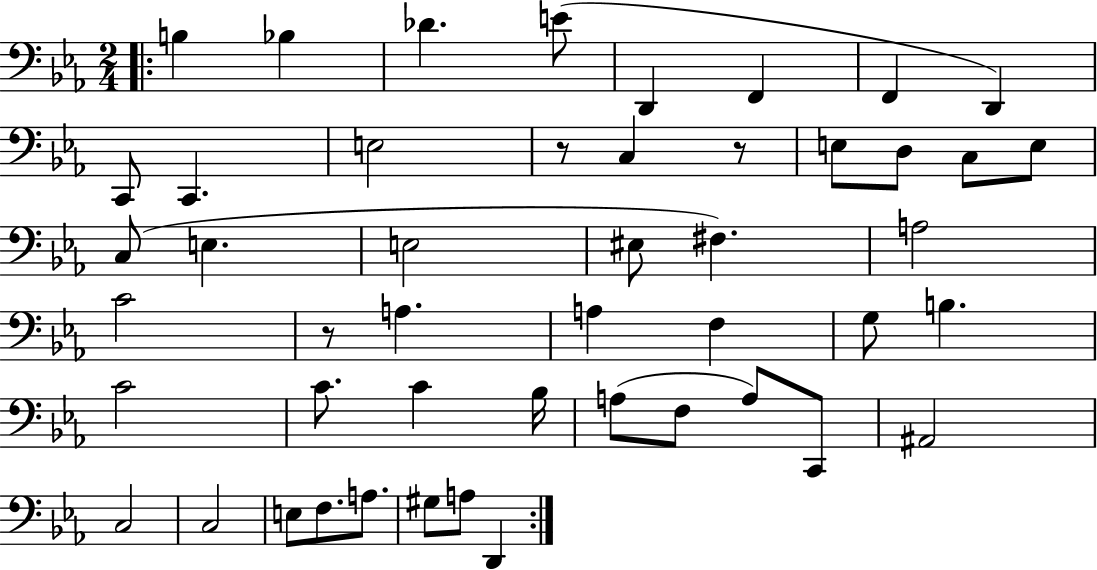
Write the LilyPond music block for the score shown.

{
  \clef bass
  \numericTimeSignature
  \time 2/4
  \key ees \major
  \repeat volta 2 { \bar ".|:" b4 bes4 | des'4. e'8( | d,4 f,4 | f,4 d,4) | \break c,8 c,4. | e2 | r8 c4 r8 | e8 d8 c8 e8 | \break c8( e4. | e2 | eis8 fis4.) | a2 | \break c'2 | r8 a4. | a4 f4 | g8 b4. | \break c'2 | c'8. c'4 bes16 | a8( f8 a8) c,8 | ais,2 | \break c2 | c2 | e8 f8. a8. | gis8 a8 d,4 | \break }
}